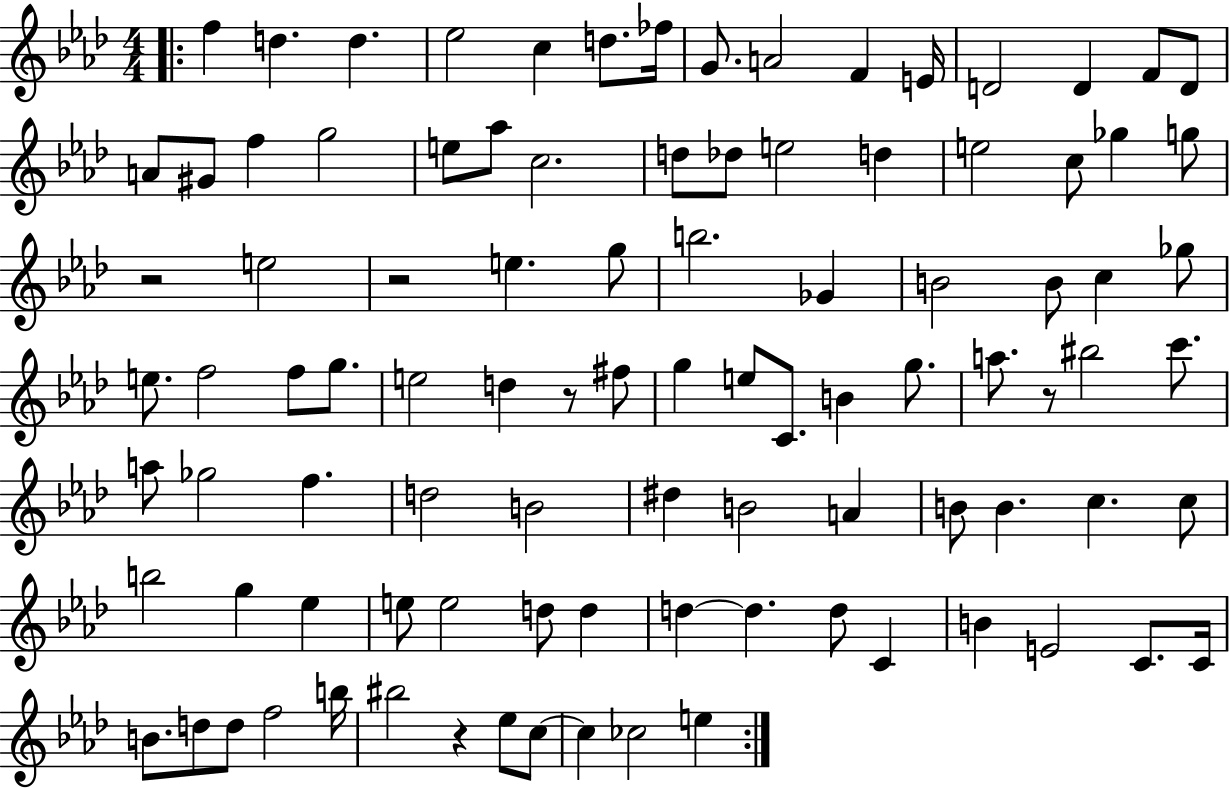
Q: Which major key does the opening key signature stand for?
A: Ab major